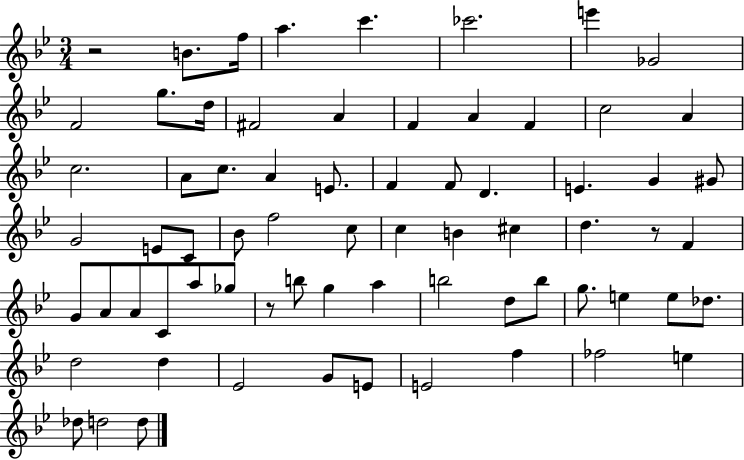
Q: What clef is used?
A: treble